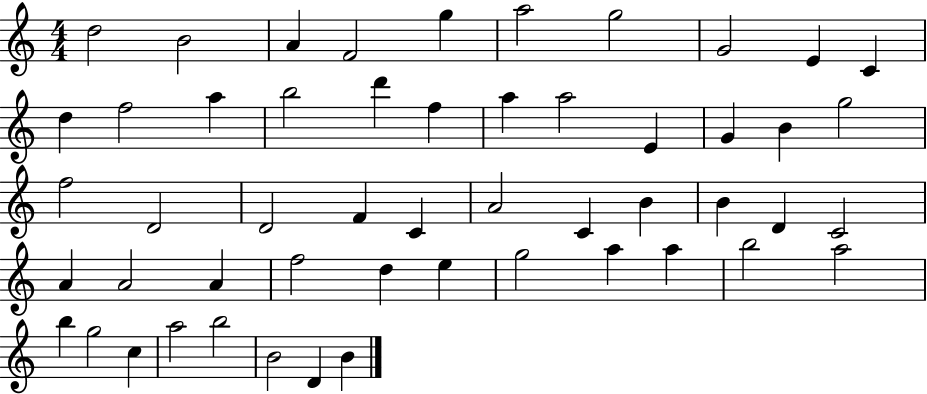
{
  \clef treble
  \numericTimeSignature
  \time 4/4
  \key c \major
  d''2 b'2 | a'4 f'2 g''4 | a''2 g''2 | g'2 e'4 c'4 | \break d''4 f''2 a''4 | b''2 d'''4 f''4 | a''4 a''2 e'4 | g'4 b'4 g''2 | \break f''2 d'2 | d'2 f'4 c'4 | a'2 c'4 b'4 | b'4 d'4 c'2 | \break a'4 a'2 a'4 | f''2 d''4 e''4 | g''2 a''4 a''4 | b''2 a''2 | \break b''4 g''2 c''4 | a''2 b''2 | b'2 d'4 b'4 | \bar "|."
}